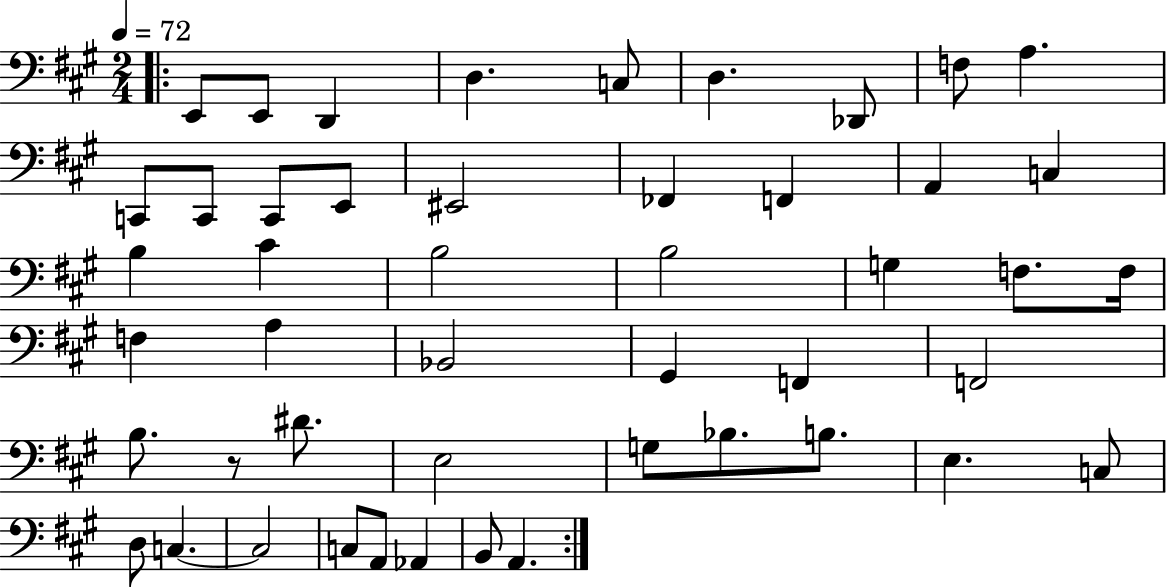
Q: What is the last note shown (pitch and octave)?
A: A2